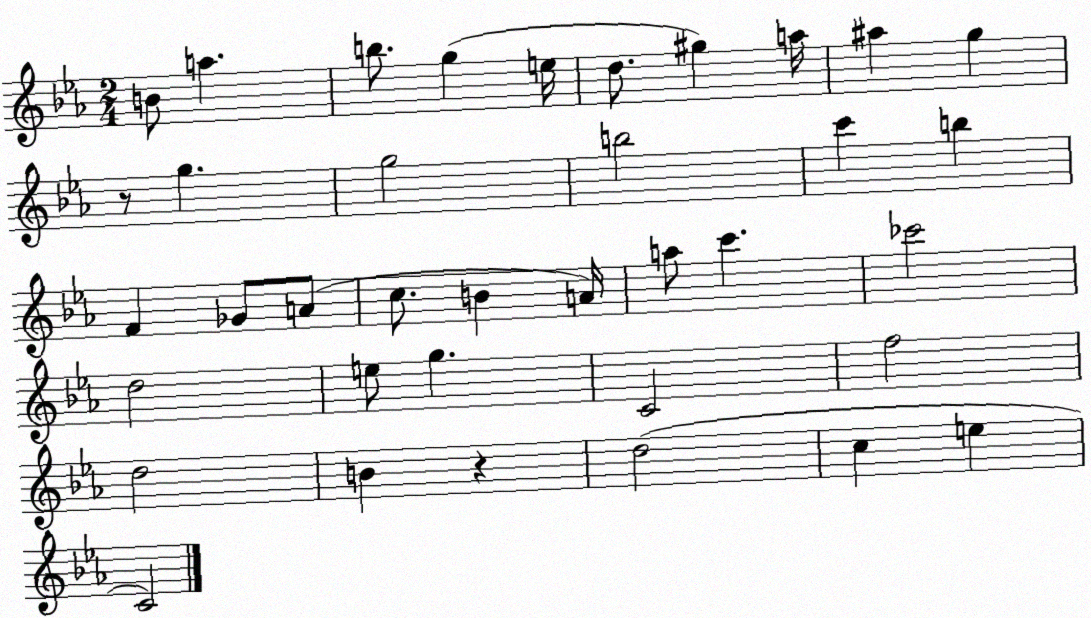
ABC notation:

X:1
T:
M:2/4
L:1/8
K:Eb
=B =a3 | =b3/2 (g2 =e/2 | d3/2 ^g2) =a/2 | ^a2 g2 |
z g3 | g4 | =b4 | c'2 =b2 |
F2 _G (=A | c3/2 =B2 =A/2) | =a c'3 | _c'4 |
d4 | =e g3 | C4 | f4 |
d4 | =B2 z2 | (d4 | c2 =e2 |
C4) |]